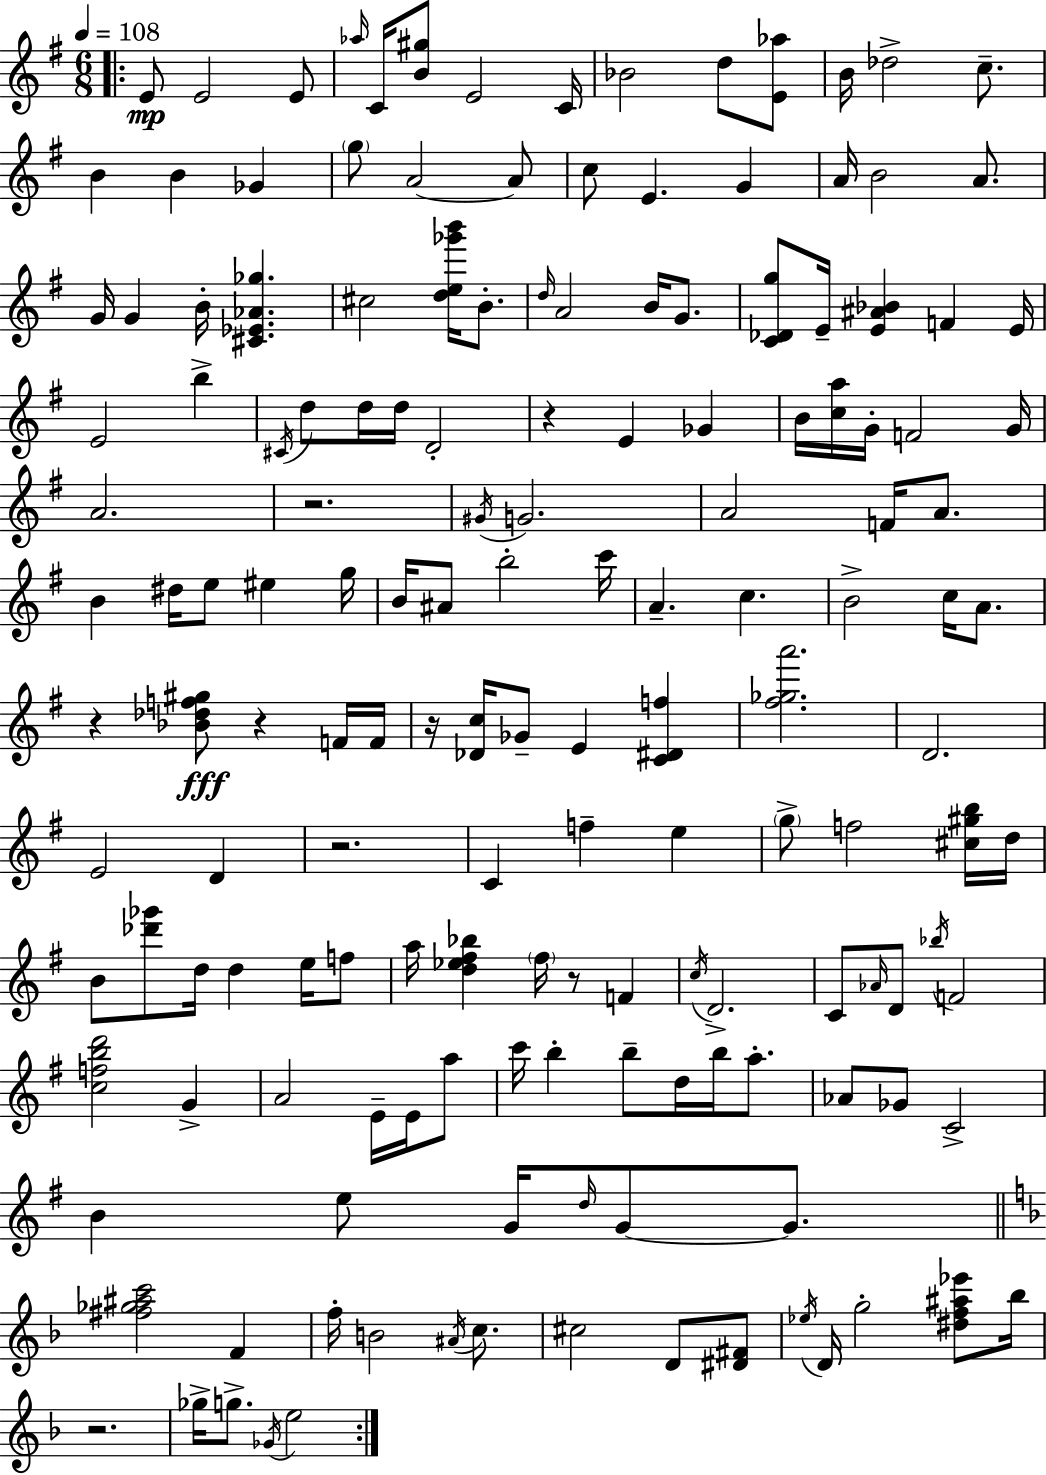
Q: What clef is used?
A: treble